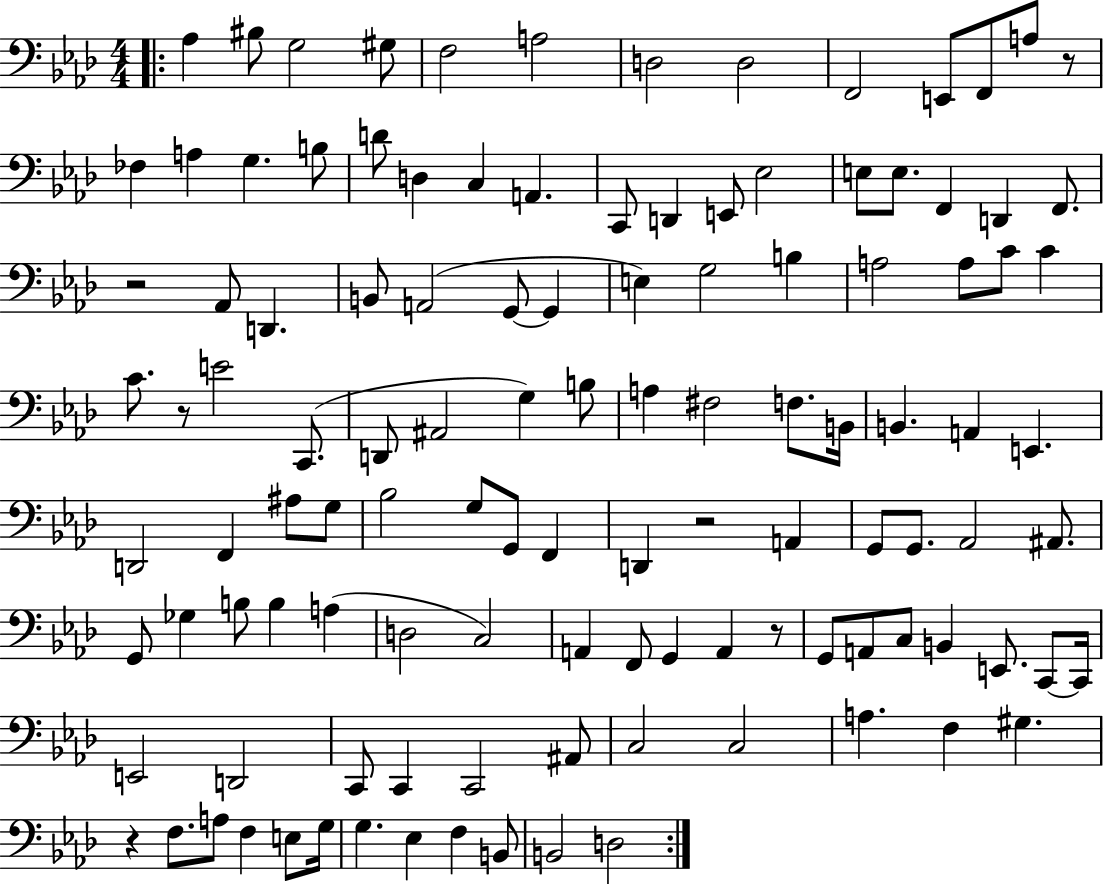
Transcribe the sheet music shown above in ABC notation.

X:1
T:
M:4/4
L:1/8
K:Ab clef=bass
|: A,2 ^B, G,4 ^G, | F,4 =A,4 | =D,4 =D,4 | F,,4 =E,, F,, =A, z |
_F,2 =A,2 G,3 =B, | =D =D,2 C,2 =A,,3 | C,, =D,,2 =E,, _E,4 | =E, =E,3/2 F,,2 =D,,2 F,,3/2 |
z4 A,, =D,,3 | =B,, (=A,,4 G,,- G,,2 | =E,2) G,4 =B,2 | =A,4 =A, C C2 |
C3/2 z =E4 (C,,3/2 | =D,, ^A,,4 G,2) =B, | =A,2 ^F,4 =F,3/2 =B,,/2 | =B,,3 =A,,2 =E,,3 |
=D,,4 F,,2 ^A, G, | B,4 G, G,, F,,2 | =D,,2 z4 =A,,2 | G,, G,,3/2 A,,4 ^A,,3/2 |
G,, _G,2 =B, =B,2 (=A,2 | =D,4 C,4) | =A,,2 F,, G,,2 =A,,2 z | G,, =A,, C, =B,,2 =E,,3/2 C,,- C,,/2 |
=E,,4 =D,,4 | C,, C,,2 C,,4 ^A,, | C,4 C,4 | =A,3 F,2 ^G,3 |
z2 F,3/2 =A, F,2 =E, G,/2 | G,3 E,2 F,2 =B,, | =B,,4 =D,4 :|